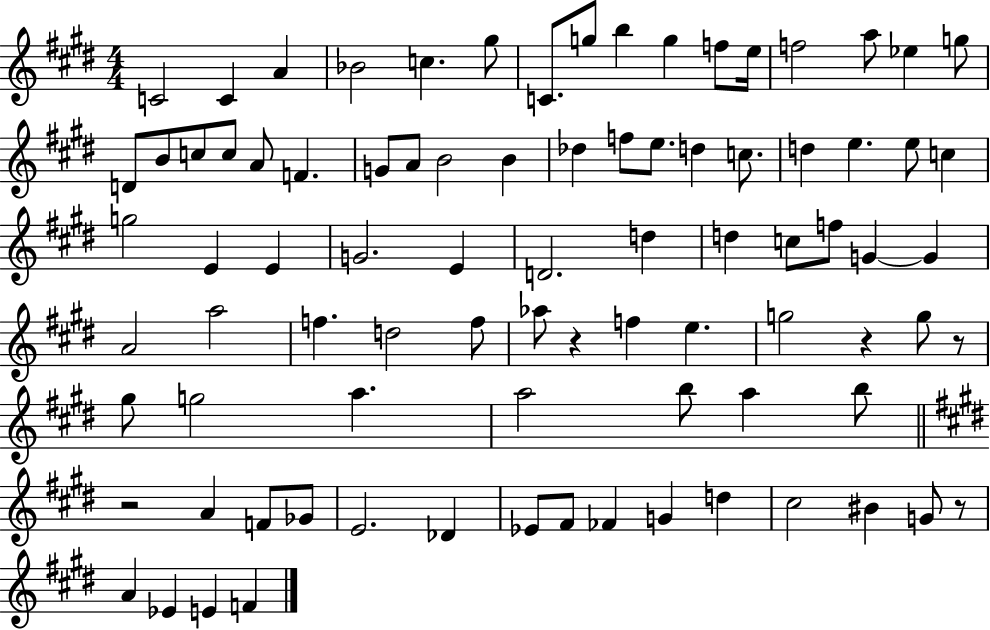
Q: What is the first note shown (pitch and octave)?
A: C4